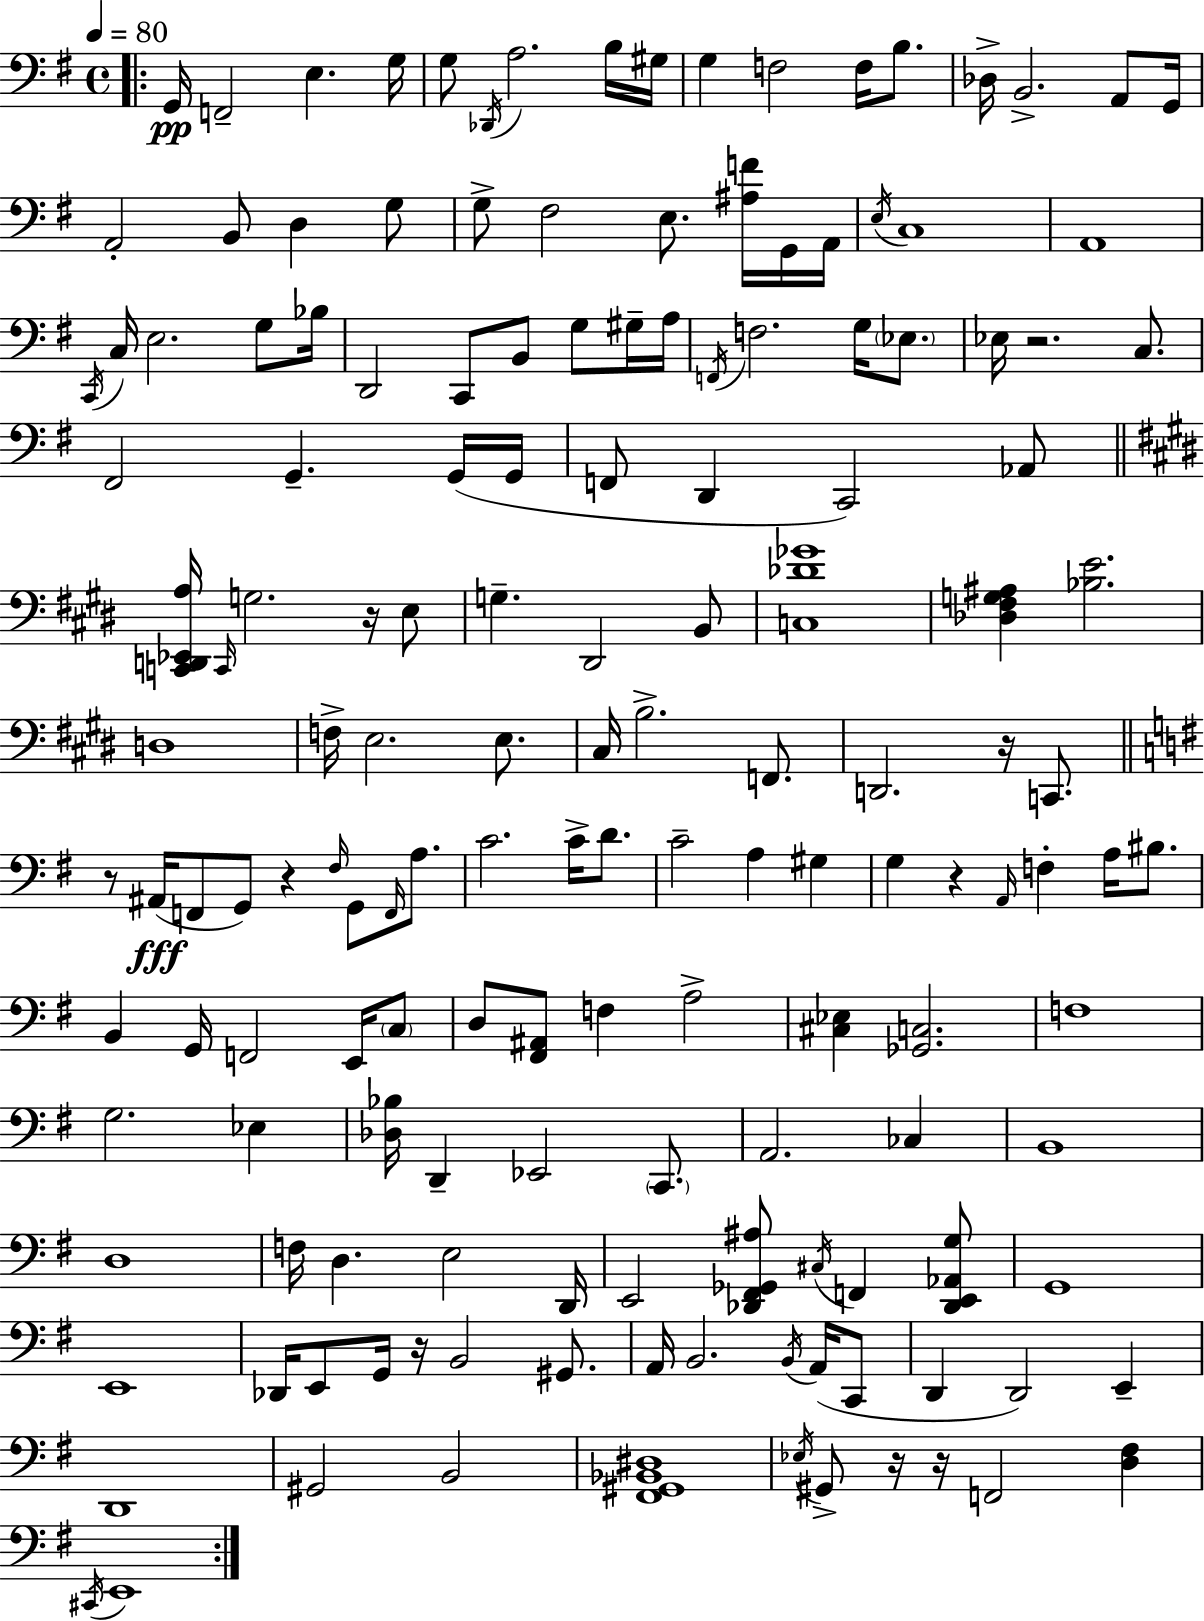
X:1
T:
M:C
L:1/8
Q:1/4=80
K:Em clef=bass
|: !pp!G,,/2 !tenuto!=F,,4 E,3 G,/2 | G, {/_D,,/2} A,6 B,/2 ^G,/2 | G,2 =F,4 =F,/2 B,3/2 | !accent!_D,/2 !accent!B,,6 A,, G,,/2 |
.A,,4 B,, D,2 G, | !accent!G, F,4 E,3/2 [^A,=F]/2 G,,/2 =A,,/2 | {/E,/2} C,8 | A,,8 |
{/C,,/2} C,/2 E,6 G, _B,/2 | D,,4 C,, B,, G, !tenuto!^G,/2 A,/2 | {/=F,,/2} =F,6 G,/2 _E,3/2 | _E,/2 z6 C,3/2 |
F,,4 !tenuto!G,,3 (G,,/2 G,,/2 | =F,, D,,2 C,,4) _A,, ||
K:E clef=bass
[=C,,=D,,_E,,A,]/2 {=C,,/2} =G,6 z/2 =E, | !tenuto!=G,3 D,,4 B,, | [=C,_D_G]8 | [_D,F,=G,^A,]2 [_B,E]6 |
=D,8 | !accent!=F,/2 E,6 E,3/2 | C,/2 !accent!B,6 =F,,3/2 | =D,,6 z/2 =C,,3/2 ||
K:G clef=bass
z (!fff!^A,,/2 =F,, G,,) z2 {^F,/2} G,, {=F,,/2} =A,3/2 | C6 !accent!C/2 D3/2 | !tenuto!C4 A,2 ^G,2 | G,2 z2 {A,,/2} .=F,2 A,/2 ^B,3/2 |
B,,2 G,,/2 =F,,4 E,,/2 C, | D, [F,,^A,,] =F,2 !accent!=A,4 | [^C,_E,]2 [_G,,=C,]6 | =F,8 |
G,6 _E,2 | [_D,_B,]/2 !tenuto!=D,,2 _E,,4 C,,3/2 | A,,6 _C,2 | B,,8 |
D,8 | =F,/2 D,3 E,4 D,,/2 | E,,4 [_D,,F,,_G,,^A,] {/^C,/2} =F,,2 [_D,,E,,_A,,=G,] | G,,8 |
E,,8 | _D,,/2 E,, G,,/2 z/2 B,,4 ^G,,3/2 | A,,/2 B,,6 {/B,,/2} (A,,/2 C,, | D,,2 D,,4) !tenuto!E,,2 |
D,,8 | ^G,,4 B,,4 | [F,,^G,,_B,,^D,]8 | {/_E,/2} !accent!^G,, z/2 z/2 =F,,4 [D,^F,]2 |
{/^C,,/2} E,,8 :|